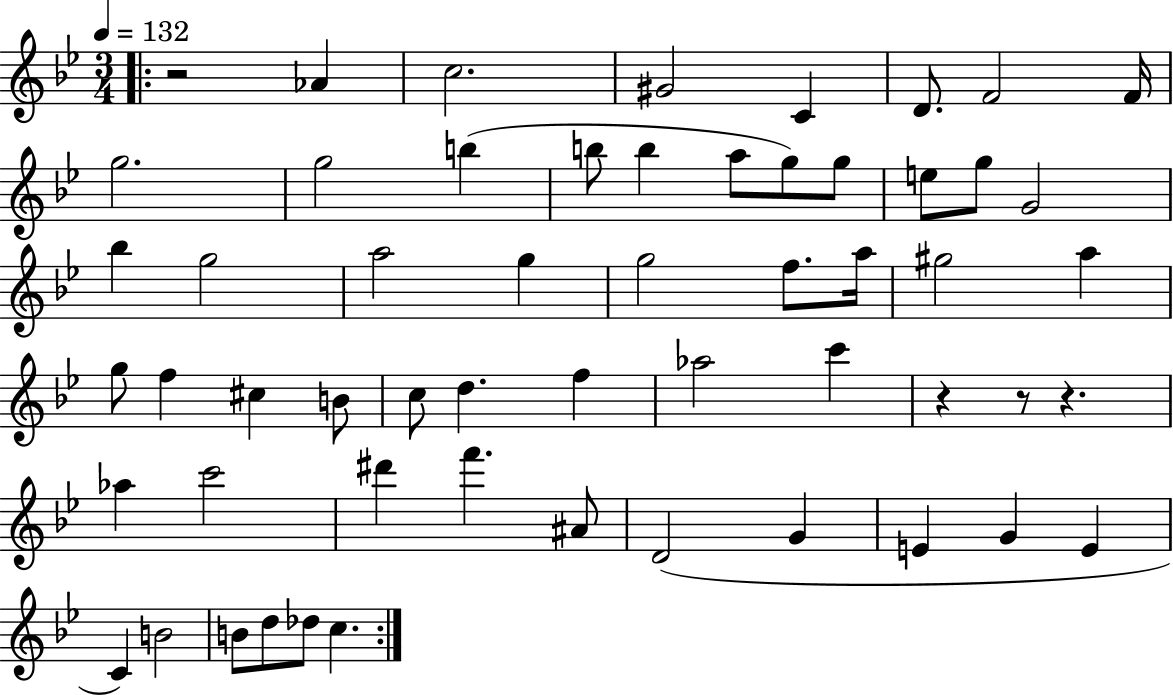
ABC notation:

X:1
T:
M:3/4
L:1/8
Q:1/4=132
K:Bb
|: z4 _A2 | c6 | ^G4 C2 | D3/2 F4 F/2 |
g6 | g4 (=b2 | =b =b2 a g) g | =e g G4 |
b2 g4 | a4 g2 | g4 f3/2 a/2 | ^g4 a2 |
g f2 ^c2 =B | c d3 f2 | _a4 c'2 | z2 z z3 |
_a2 c'4 | ^d'2 f'3 ^A | (D4 G2 | =E2 G2 =E2 |
C2) =B4 | =B d _d c3 :|